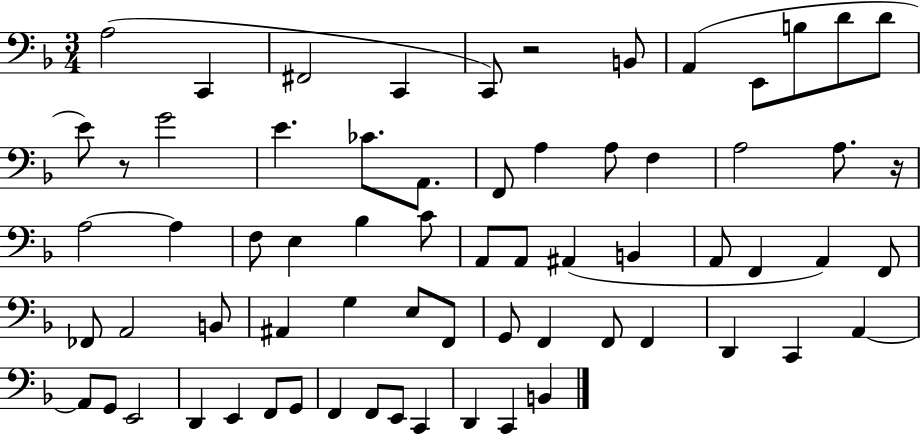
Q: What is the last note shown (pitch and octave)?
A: B2